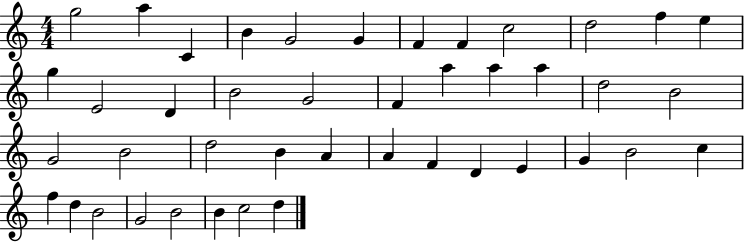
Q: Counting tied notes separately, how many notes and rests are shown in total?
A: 43